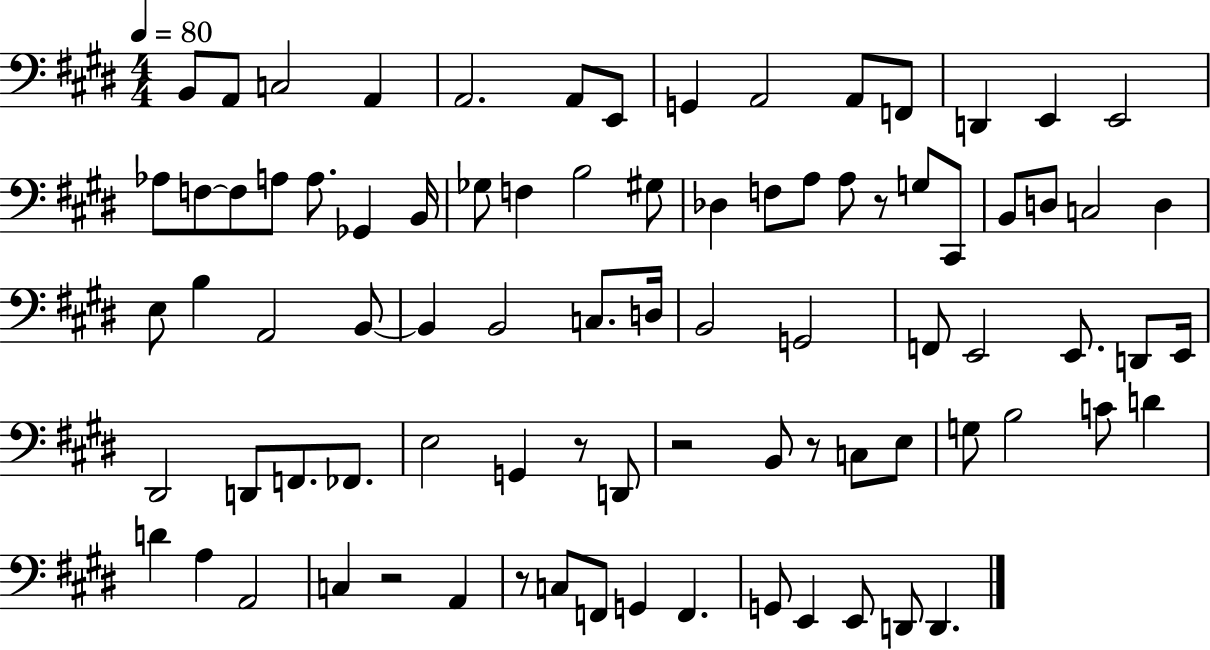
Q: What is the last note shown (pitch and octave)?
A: D2